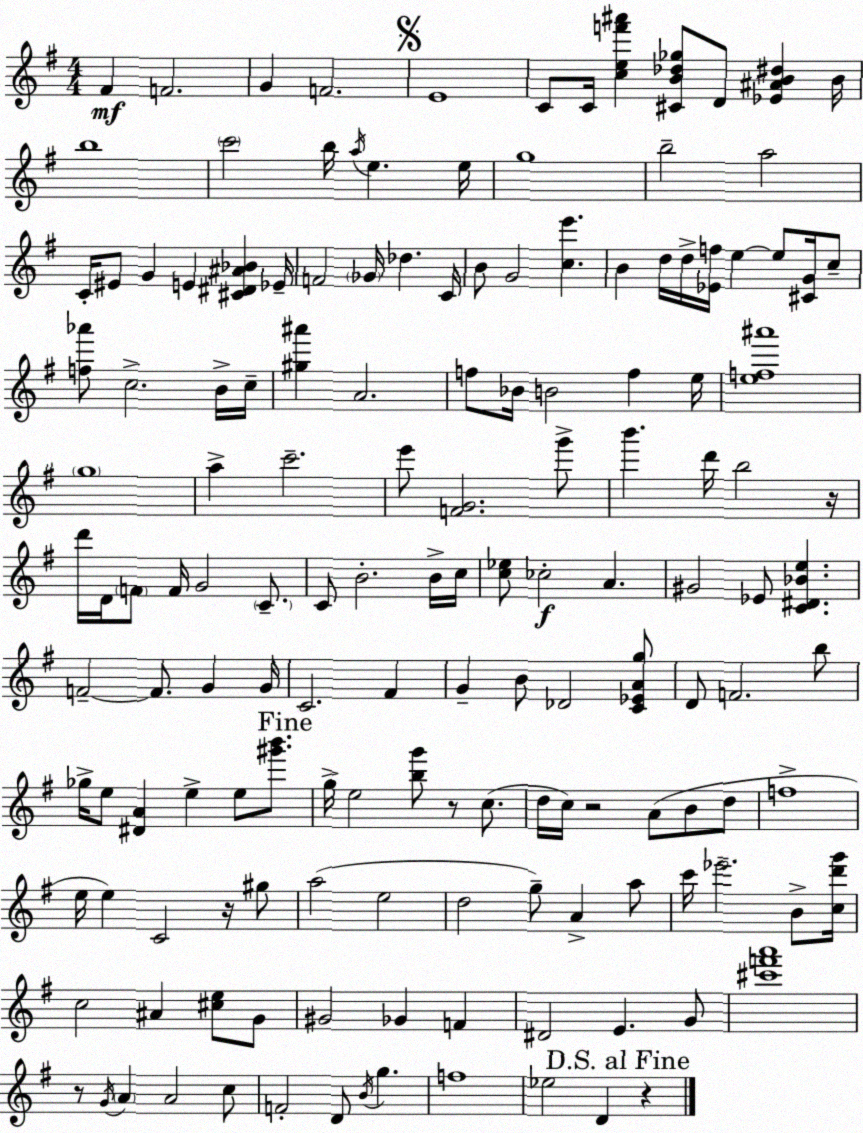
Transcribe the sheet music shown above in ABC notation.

X:1
T:
M:4/4
L:1/8
K:Em
!mf!F2 =F6 | G2 =F6 !segno!| E8 | C C/2 [ce=f'^a']2 [^CB_d_g] =D [_E^AB^d]2 B/2 |
b8 | c'4 b/2 {/a/2} e3 e/2 | g8 | !tenuto!b4 a4 |
.C/2 ^E G2 =E2 [^C^D^A_B]2 !tenuto!_E/2 | =F4 _G/2 _d3 C/2 | B G4 [ce']3 | B2 d/2 !accent!d/2 [_E=f]/2 =e2- =e [^CG]/2 !tenuto!=c |
[=f_a'] !accent!c6 !accent!B/2 !tenuto!c/2 | [^g^a']2 =A6 | =f _B/2 =B4 =f2 e/2 | [e=f^a']8 |
g8 | !accent!a2 !tenuto!c'6 | e' [=FG]6 !accent!g' | b'3 d'/2 b4 z/2 |
d'/2 D/2 =F =F/2 G4 !tenuto!C3/2 | C .B6 !accent!B/2 c/2 | [c_e] !f!._c4 A3 | ^G4 _E [C^D_B=e]3 |
!tenuto!=F4- =F3/2 G2 G/2 | C6 F2 | !tenuto!G2 B _D4 [C_EAg] | D =F6 b |
!accent!_g/2 e [^DA]2 !accent!e2 e [^g'b']3/2 "^Fine"| !accent!g/2 e4 [bg'] z (c3/2 | d/2 c/2) z4 (A B d | !accent!=f8 |
e/2 e2) C4 z/2 ^g | (a4 e4 | d4 !tenuto!g) !accent!A2 a | c'/2 !tenuto!_e'6 !accent!B [cd'g']/2 |
c4 ^A2 [^ce] G | ^G4 _G2 =F2 | ^D4 E3 G | [^c'=f'a']8 |
z {/G/2} A2 A4 c | .=F4 D {/B/2} g3 | =f8 | _e4 D2 z2 "^D.S. al Fine"|]